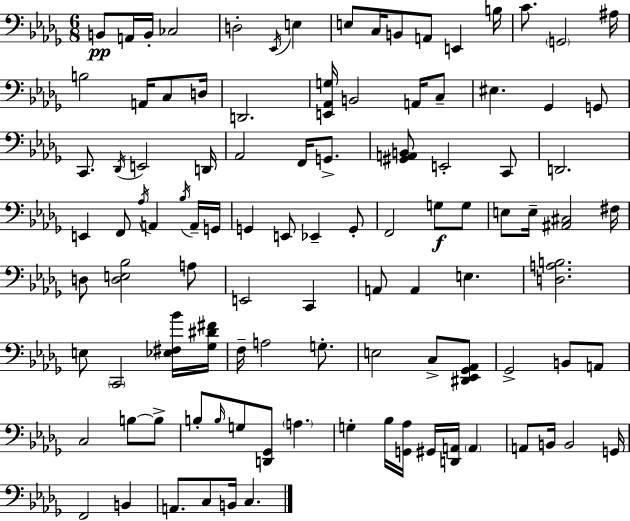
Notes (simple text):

B2/e A2/s B2/s Cb3/h D3/h {Eb2/s} E3/q E3/e C3/s B2/e A2/e E2/q B3/s C4/e. G2/h A#3/s B3/h A2/s C3/e D3/s D2/h. [E2,Ab2,G3]/s B2/h A2/s C3/e E#3/q. Gb2/q G2/e C2/e. {Db2/s} E2/h D2/s Ab2/h F2/s G2/e. [G#2,A2,B2]/e E2/h C2/e D2/h. E2/q F2/e {Ab3/s} A2/q {Bb3/s} A2/s G2/s G2/q E2/e Eb2/q G2/e F2/h G3/e G3/e E3/e E3/s [A#2,C#3]/h F#3/s D3/e [D3,E3,Bb3]/h A3/e E2/h C2/q A2/e A2/q E3/q. [D3,A3,B3]/h. E3/e C2/h [Eb3,F#3,Bb4]/s [Gb3,D#4,F#4]/s F3/s A3/h G3/e. E3/h C3/e [D#2,Eb2,Gb2,Ab2]/e Gb2/h B2/e A2/e C3/h B3/e B3/e B3/e {B3/s} G3/e [D2,Gb2]/e A3/q. G3/q Bb3/s [G2,Ab3]/s G#2/s [D2,A2]/s A2/q A2/e B2/s B2/h G2/s F2/h B2/q A2/e. C3/e B2/s C3/q.